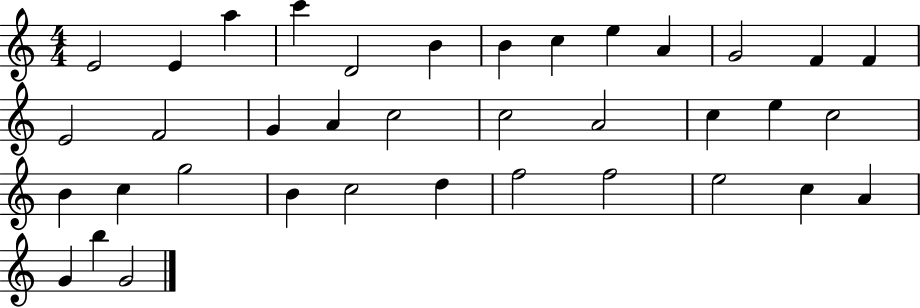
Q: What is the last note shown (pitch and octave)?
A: G4